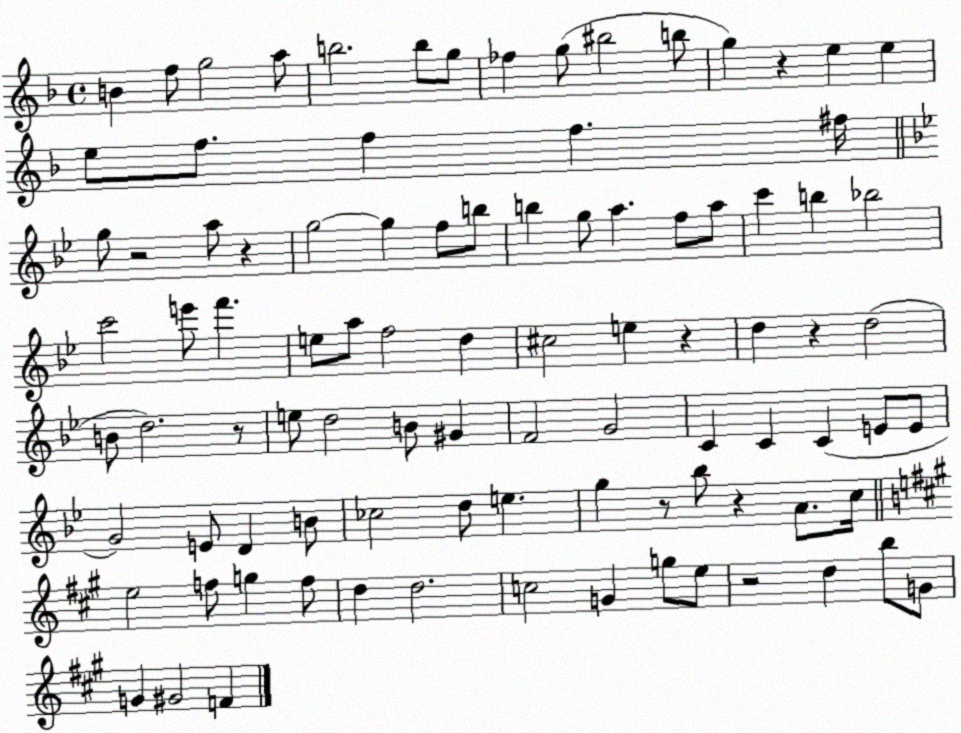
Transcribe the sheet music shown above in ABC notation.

X:1
T:
M:C
L:1/8
K:F
=B2 f g4 a | =b6 =b g | _f2 (g ^b4 =b | g2) z2 e2 e2 |
e f3/2 f2 f3 ^f/2 ||
K:Bb
g z4 a z2 | g4- g2 f =b | =b2 g a3 f a | c'2 =b2 _b4 |
c'4 =e' f'3 | =e a f4 d2 | ^c4 =e2 z2 | d2 z2 (d4 |
=B d6) z | =e d4 =B ^G2 | F4 G4 | C2 C2 (C2 =E =E |
G4) =E D2 =B | _c4 d =e3 | g2 z b z2 A3/2 c/2 ||
K:A
e4 =f =g2 =f | d2 d6 | =c4 =G2 =g e | z4 d2 b =G |
=G2 ^G4 =F2 |]